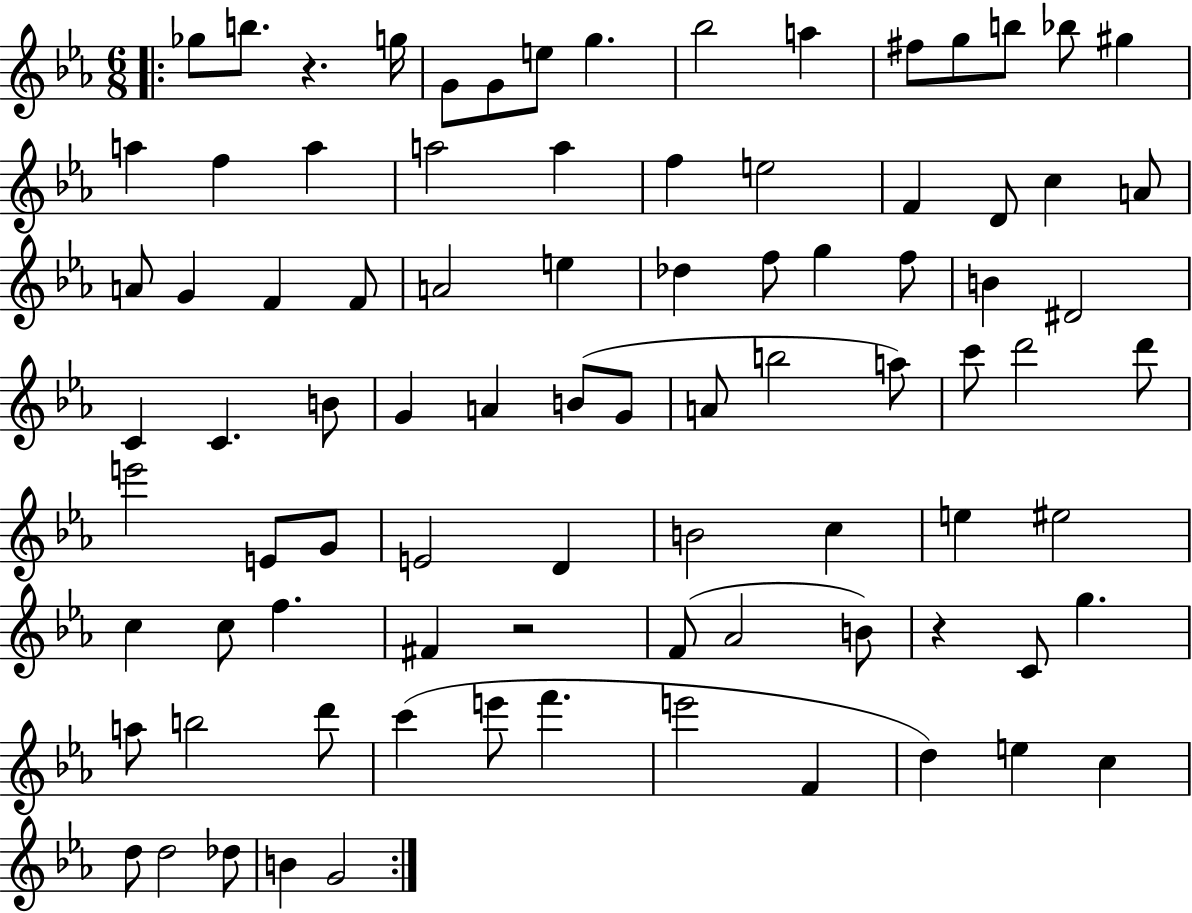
X:1
T:
M:6/8
L:1/8
K:Eb
|: _g =b3/2 z3 =g/2 | G G =e g3 | b4 =a2 | ^f g =b _b ^g2 |
=a2 f2 =a2 | =a4 =a2 | f2 =e4 | F2 D c2 =A |
=A G2 F2 F | =A4 =e2 | _d2 f g2 f | =B2 ^D4 |
C2 C3 =B | G2 =A2 (=B G | =A =b4 =a) | c' d'4 d' |
=e'4 =E G | =E4 D2 | =B4 c2 | =e2 ^e4 |
c2 c f3 | ^F2 z4 | (F A4 =B) | z2 C g3 |
=a =b4 d' | (c'2 =e' f'3 | =e'4 F2 | d2) =e2 c2 |
d d4 _d | =B2 G4 :|